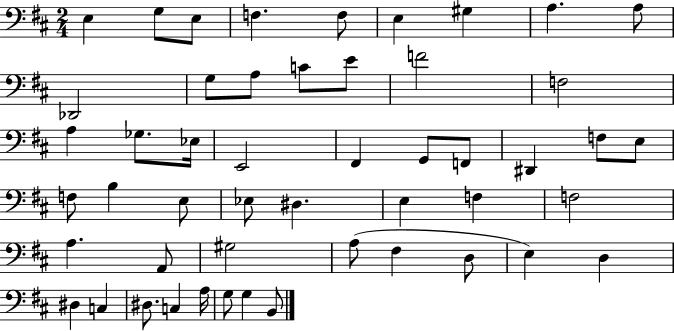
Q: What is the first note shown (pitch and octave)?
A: E3